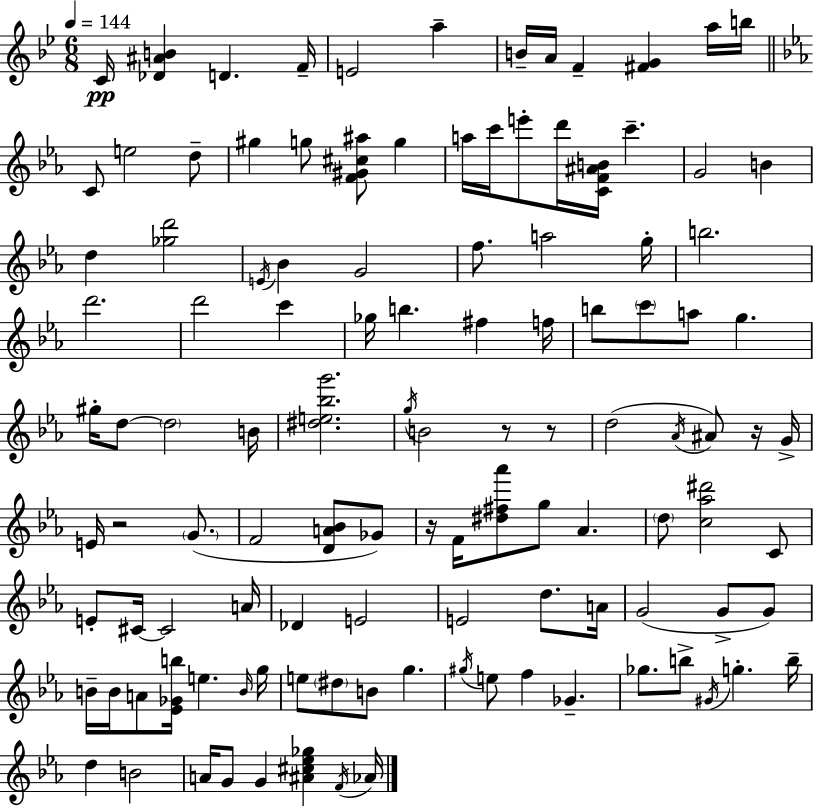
C4/s [Db4,A#4,B4]/q D4/q. F4/s E4/h A5/q B4/s A4/s F4/q [F#4,G4]/q A5/s B5/s C4/e E5/h D5/e G#5/q G5/e [F4,G#4,C#5,A#5]/e G5/q A5/s C6/s E6/e D6/s [C4,F4,A#4,B4]/s C6/q. G4/h B4/q D5/q [Gb5,D6]/h {E4/s} Bb4/q G4/h F5/e. A5/h G5/s B5/h. D6/h. D6/h C6/q Gb5/s B5/q. F#5/q F5/s B5/e C6/e A5/e G5/q. G#5/s D5/e D5/h B4/s [D#5,E5,Bb5,G6]/h. {G5/s} B4/h R/e R/e D5/h {Ab4/s} A#4/e R/s G4/s E4/s R/h G4/e. F4/h [D4,A4,Bb4]/e Gb4/e R/s F4/s [D#5,F#5,Ab6]/e G5/e Ab4/q. D5/e [C5,Ab5,D#6]/h C4/e E4/e C#4/s C#4/h A4/s Db4/q E4/h E4/h D5/e. A4/s G4/h G4/e G4/e B4/s B4/s A4/e [Eb4,Gb4,B5]/s E5/q. {B4/s} G5/s E5/e D#5/e B4/e G5/q. {G#5/s} E5/e F5/q Gb4/q. Gb5/e. B5/e {G#4/s} G5/q. B5/s D5/q B4/h A4/s G4/e G4/q [A#4,C#5,Eb5,Gb5]/q {F4/s} Ab4/s